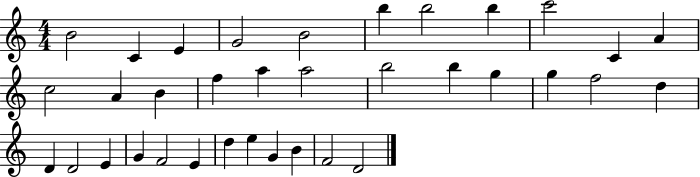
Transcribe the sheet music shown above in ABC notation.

X:1
T:
M:4/4
L:1/8
K:C
B4 C2 E2 | G4 B4 | b2 b4 b2 | c'4 C2 A2 |
c4 A2 B2 | f2 a2 a4 | b4 b2 g2 | g2 f4 d2 |
D2 D4 E2 | G2 F4 E2 | d2 e2 G2 B2 | F4 D4 |]